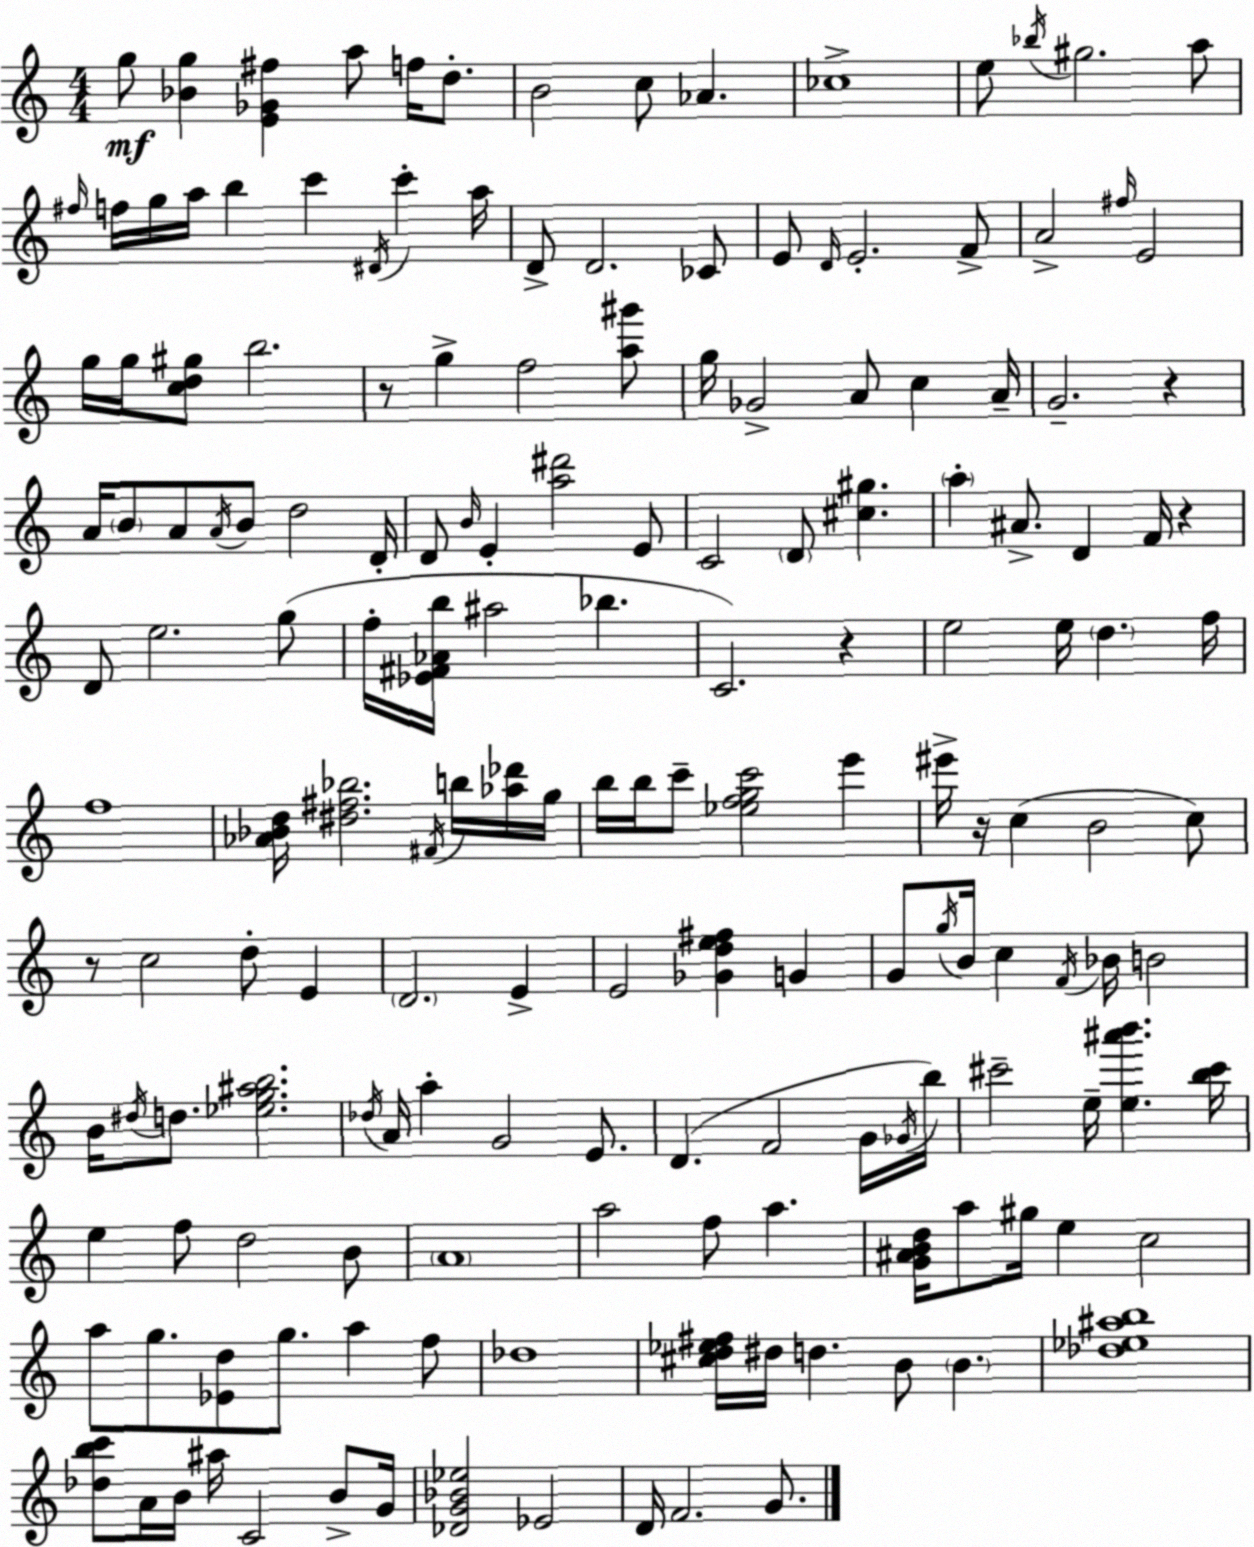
X:1
T:
M:4/4
L:1/8
K:C
!mf!g [_Bg]2 [E_G^f]2 a =f/2 .d3/2 | B4 c _A3 | !accent!_c8 | e {/_b/2} ^g6 a |
{^f/2} =f/2 g/2 a/2 b2 c'2 {/^D/2} .c'2 a/2 | !accent!D D6 _C | E {D/2} .E6 !accent!F | !accent!A4 {^f/2} E4 |
g/2 g/2 [cd^g] b6 | z !accent!g2 f4 [a^g'] | g/2 !accent!_G4 A c2 !tenuto!A/2 | !tenuto!G6 z2 |
A/2 B A {/A/2} B d4 .D/2 | D {B/2} .E2 [a^d']4 E | C4 D [^c^g]3 | .a2 !accent!^A3/2 D2 F/2 z2 |
D e6 (g | .f/2 [_E^F_Ab]/2 ^a4 _b3 | C6) z2 | e4 e/2 d3 f/2 |
f8 | [_A_Bd]/2 [^d^f_b]6 {/^F/2} =b/2 [_a_d']/2 g/2 | b/2 b/2 !tenuto!c' [_efgc']4 =e'2 | !accent!^e'/2 z/2 (c2 B4 c) |
z c4 .d E2 | D6 !accent!E2 | E4 [_Gde^f]2 =G2 | G {/g/2} B/2 c2 {/F/2} _B/2 =B4 |
B/2 {/^d/2} =d3/2 [_eg^ab]6 | {/_d/2} A/2 .a2 G4 E3/2 | (D3 F4 G/2 {/_G/2} b/2) | !tenuto!^c'4 !tenuto!e/2 [e^a'b']3 [b^c']/2 |
e2 f d4 B | A8 | a4 f a3 | [G^ABd]/2 =a ^g/2 e2 c4 |
a g3/2 [_Ed] g3/2 a2 f | _d8 | [^cd_e^f]/2 ^d/2 =d3 B B3 | [_d_e^ab]8 |
[_dbc'] A/2 B/2 ^a/2 C4 !accent!B G/2 | [_DG_B_e]4 _E4 | D/2 F6 G3/2 |]